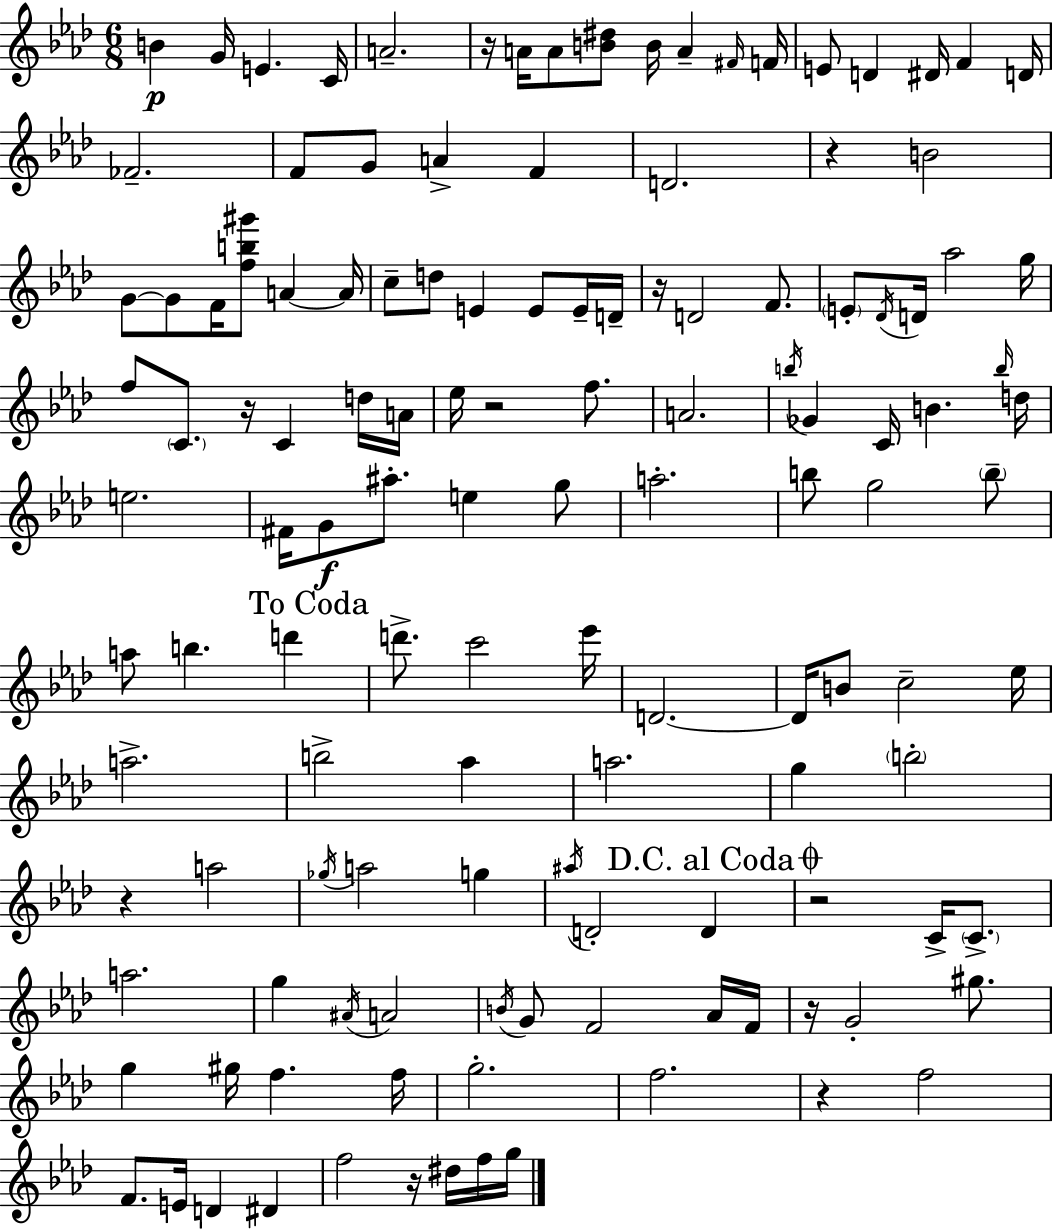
X:1
T:
M:6/8
L:1/8
K:Fm
!p!=B2 G/2 =E3 C/2 | !tenuto!=A6 | z/2 =A/2 =A [=B^d] =B/2 !tenuto!=A2 {^F/2} =F/2 | =E =D2 ^D/2 F2 =D/2 |
!tenuto!_F6 | F G !accent!=A2 F2 | =D6 | z2 =B4 |
G- G F/2 [f=b^g'] =A2- =A/2 | !tenuto!c =d =E2 =E !tenuto!=E/2 !tenuto!=D/2 | z/2 =D4 F3/2 | .=E {/D/2} =D/2 a4 g/2 |
f C3/2 z/2 C2 =d/2 =A/2 | e/2 z4 f3/2 | =A6 | {/=b/2} _G2 C/2 =B3 {=b/2} =d/2 |
=e6 | ^F/2 !f!G .^a3/2 =e2 g | .=a6 | =b g4 !tenuto!=b |
=a =b3 =d'2 "^To Coda"| !accent!=d'3/2 c'4 e'/2 | =D6- | =D/2 =B !tenuto!c4 e/2 |
!accent!=a6 | !accent!=b4 a2 | =a6 | g2 .=b4 |
z2 =a4 | {/_g/2} =a4 =g2 | {/^a/2} .=D4 =D2 "^D.C. al Coda"| !coda!z4 !accent!C/2 !accent!C3/2 |
=a6 | g2 {/^A/2} =A4 | {/=B/2} G F4 A/2 F/2 | z/2 .G4 ^g3/2 |
g2 ^g/2 f3 f/2 | .g6 | f6 | z2 f4 |
F3/2 =E/2 =D2 ^D2 | f4 z/2 ^d/2 f/2 g/2 |]